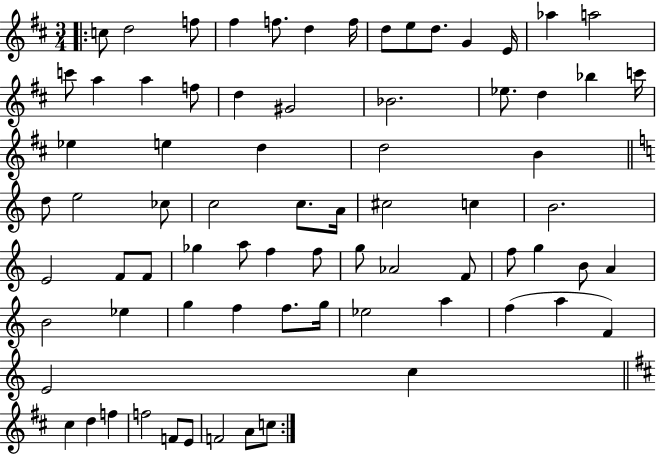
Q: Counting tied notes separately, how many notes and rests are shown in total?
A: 75